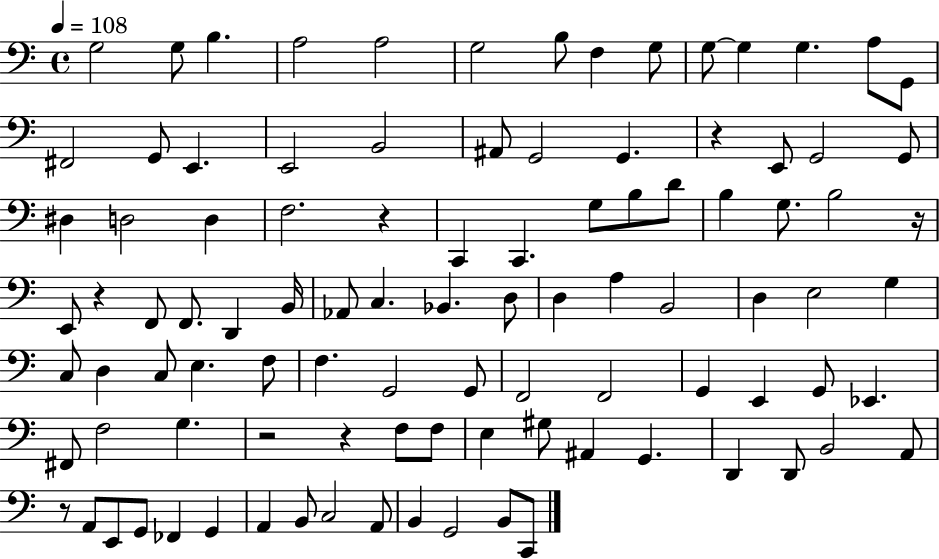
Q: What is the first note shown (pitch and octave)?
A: G3